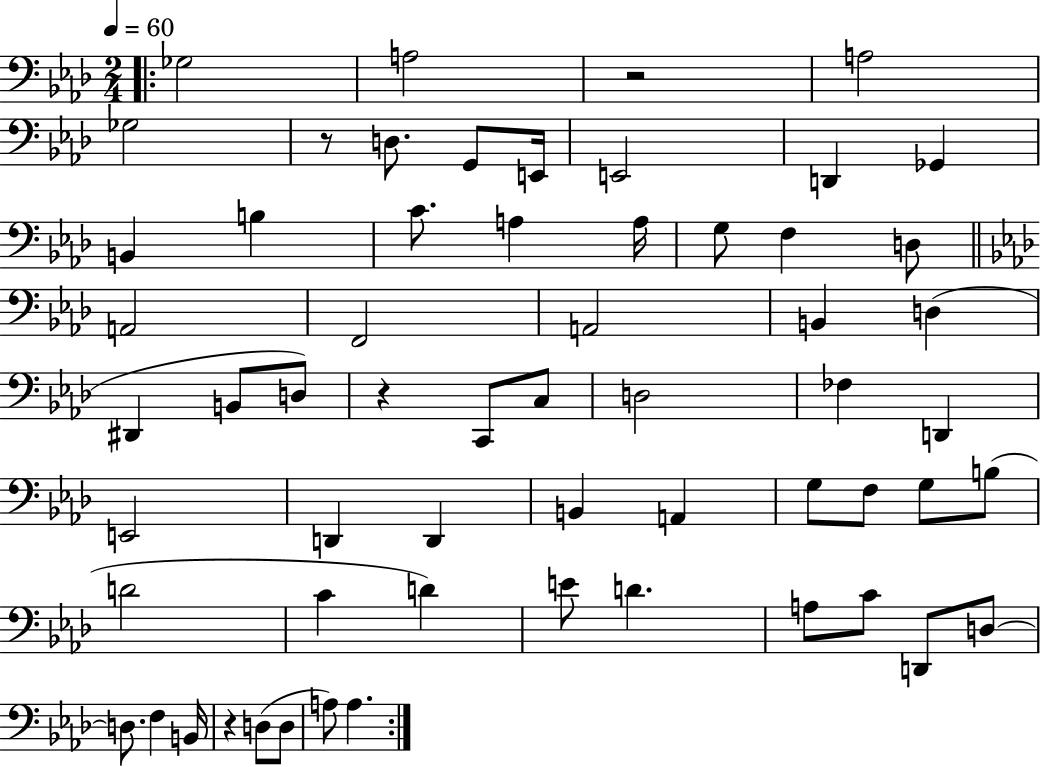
{
  \clef bass
  \numericTimeSignature
  \time 2/4
  \key aes \major
  \tempo 4 = 60
  \repeat volta 2 { \bar ".|:" ges2 | a2 | r2 | a2 | \break ges2 | r8 d8. g,8 e,16 | e,2 | d,4 ges,4 | \break b,4 b4 | c'8. a4 a16 | g8 f4 d8 | \bar "||" \break \key aes \major a,2 | f,2 | a,2 | b,4 d4( | \break dis,4 b,8 d8) | r4 c,8 c8 | d2 | fes4 d,4 | \break e,2 | d,4 d,4 | b,4 a,4 | g8 f8 g8 b8( | \break d'2 | c'4 d'4) | e'8 d'4. | a8 c'8 d,8 d8~ | \break d8. f4 b,16 | r4 d8( d8 | a8) a4. | }
}